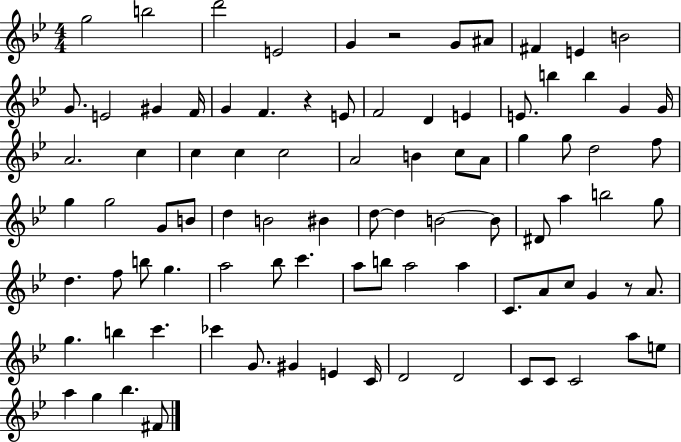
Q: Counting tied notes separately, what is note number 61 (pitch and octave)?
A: A5